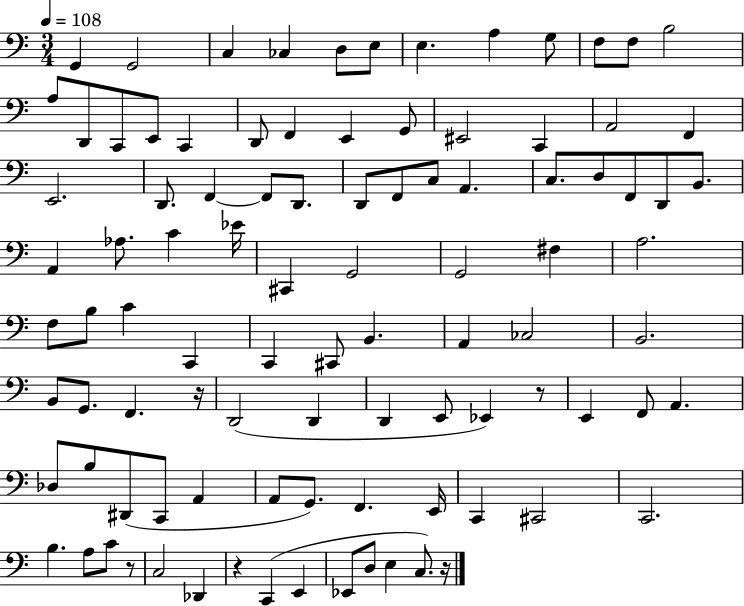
{
  \clef bass
  \numericTimeSignature
  \time 3/4
  \key c \major
  \tempo 4 = 108
  g,4 g,2 | c4 ces4 d8 e8 | e4. a4 g8 | f8 f8 b2 | \break a8 d,8 c,8 e,8 c,4 | d,8 f,4 e,4 g,8 | eis,2 c,4 | a,2 f,4 | \break e,2. | d,8. f,4~ f,8 d,8. | d,8 f,8 c8 a,4. | c8. d8 f,8 d,8 b,8. | \break a,4 aes8. c'4 ees'16 | cis,4 g,2 | g,2 fis4 | a2. | \break f8 b8 c'4 c,4 | c,4 cis,8 b,4. | a,4 ces2 | b,2. | \break b,8 g,8. f,4. r16 | d,2( d,4 | d,4 e,8 ees,4) r8 | e,4 f,8 a,4. | \break des8 b8 dis,8( c,8 a,4 | a,8 g,8.) f,4. e,16 | c,4 cis,2 | c,2. | \break b4. a8 c'8 r8 | c2 des,4 | r4 c,4( e,4 | ees,8 d8 e4 c8.) r16 | \break \bar "|."
}